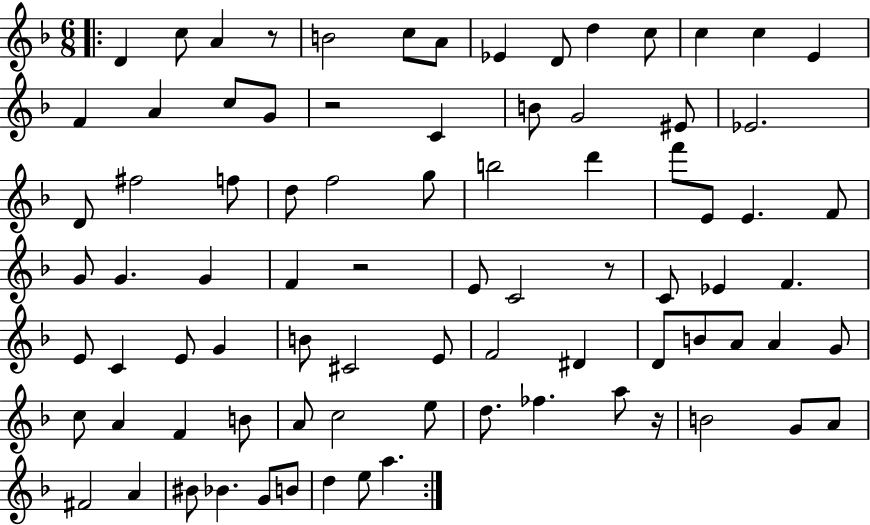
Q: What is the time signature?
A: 6/8